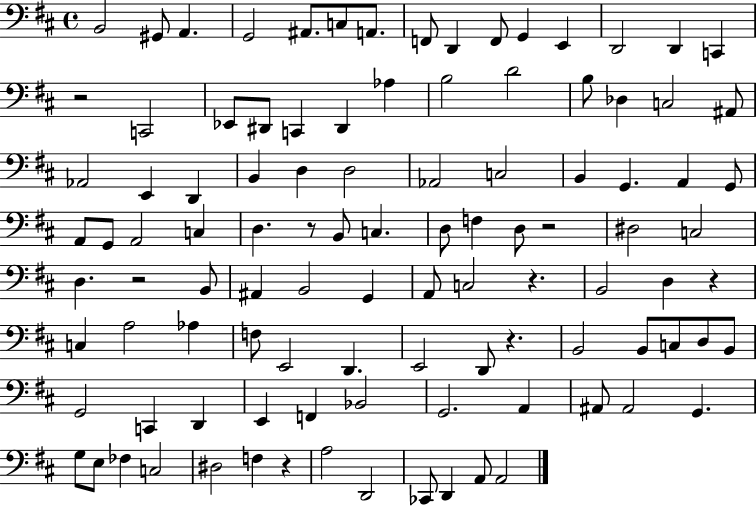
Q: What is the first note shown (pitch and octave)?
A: B2